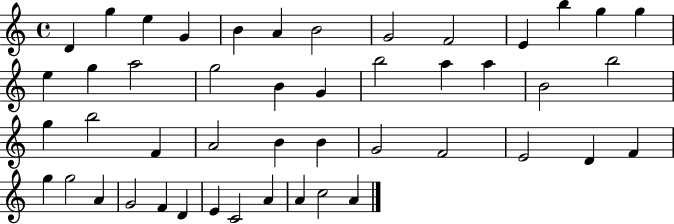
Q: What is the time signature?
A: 4/4